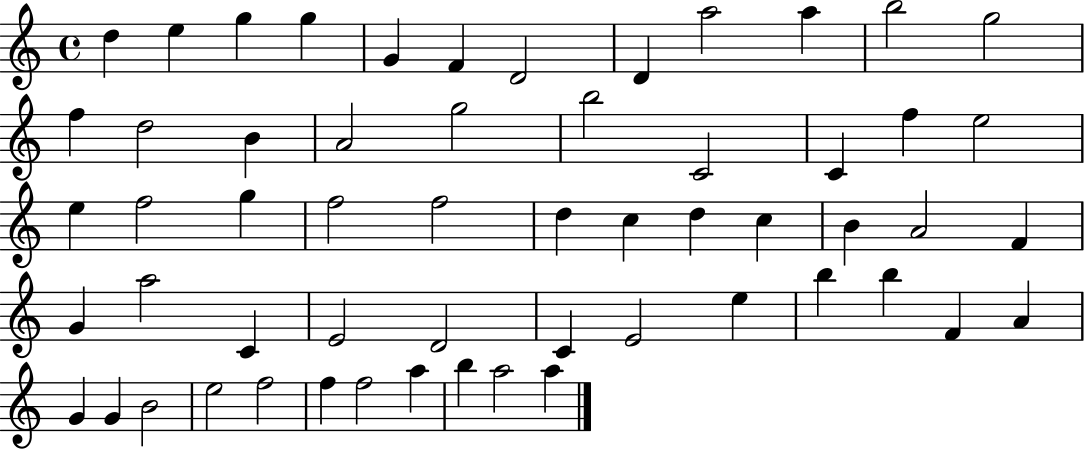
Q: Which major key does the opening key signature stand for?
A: C major